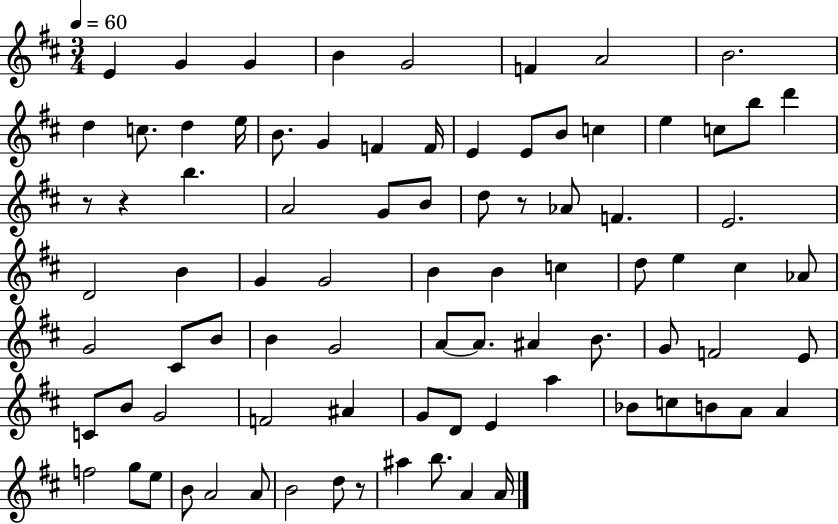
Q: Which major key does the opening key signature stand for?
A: D major